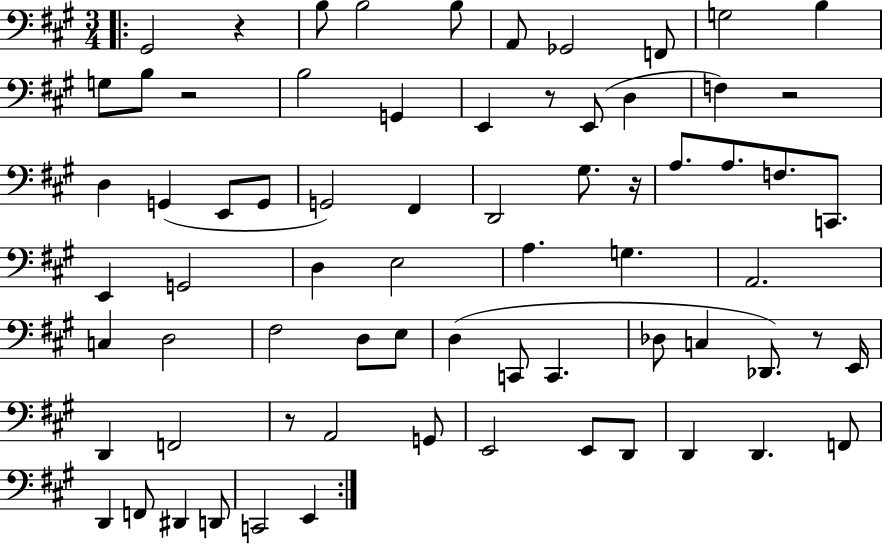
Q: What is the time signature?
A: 3/4